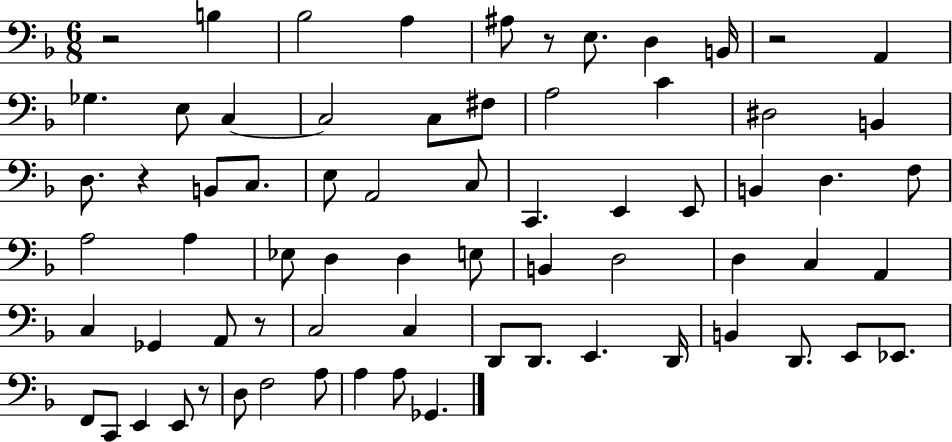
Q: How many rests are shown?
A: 6